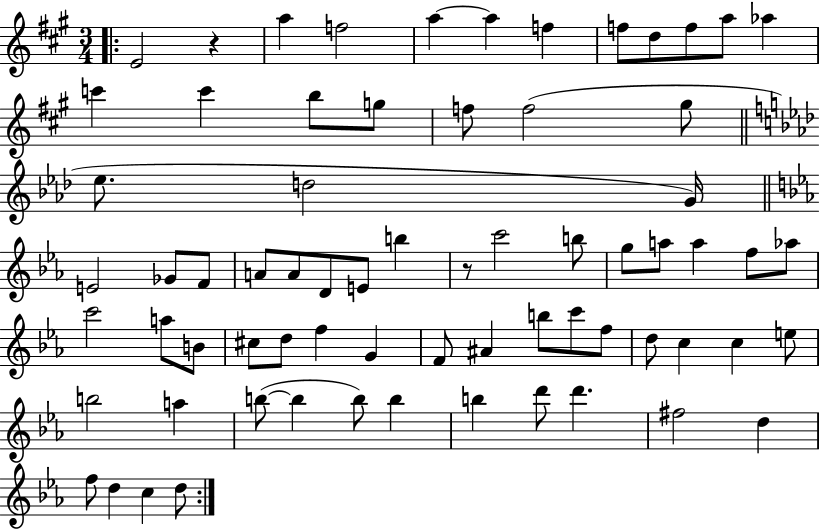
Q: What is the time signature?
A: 3/4